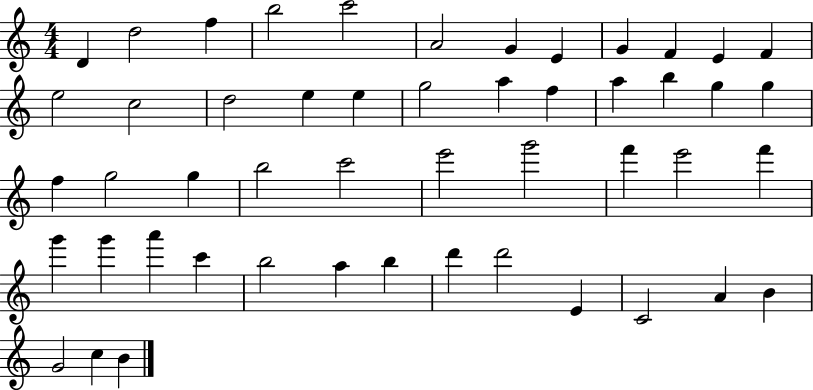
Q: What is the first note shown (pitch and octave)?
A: D4